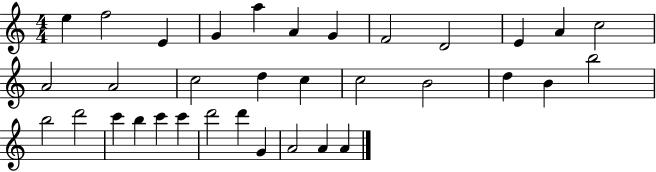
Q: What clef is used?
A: treble